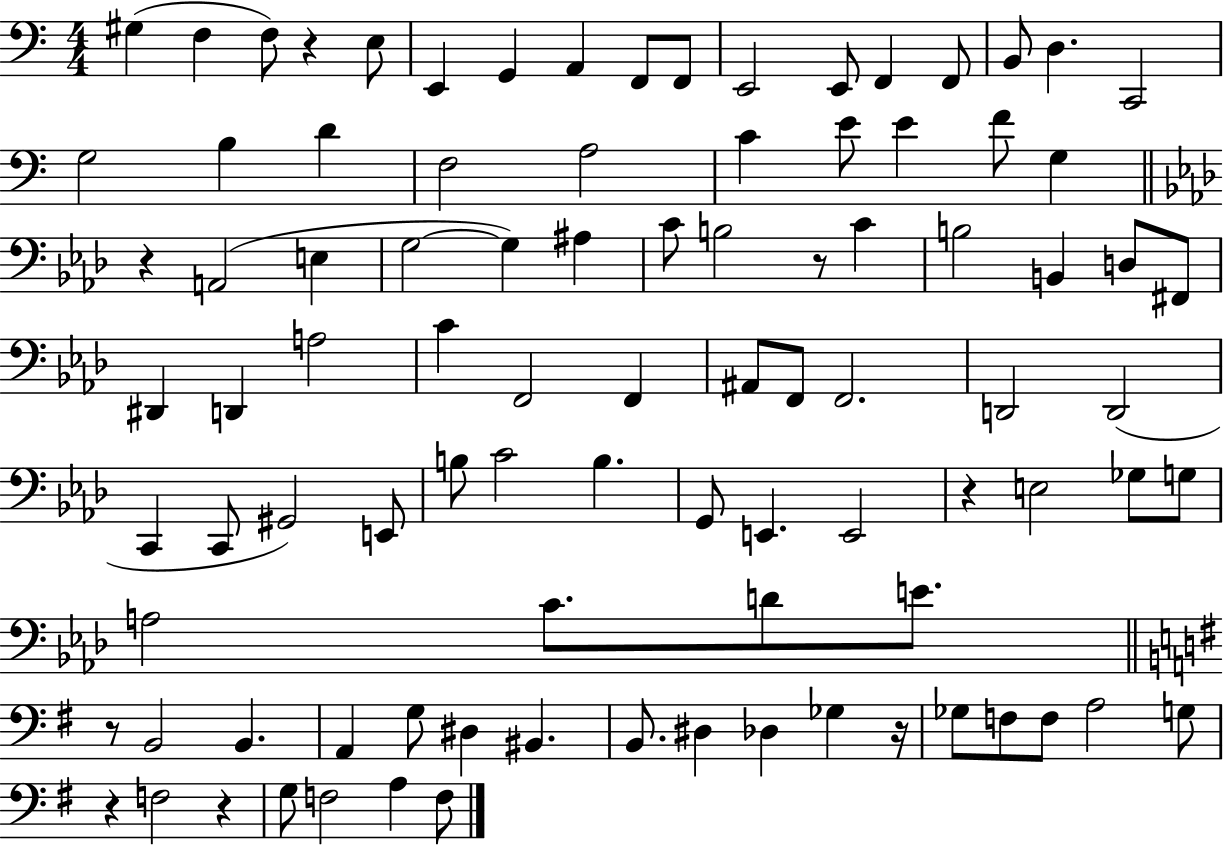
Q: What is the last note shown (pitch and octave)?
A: F3